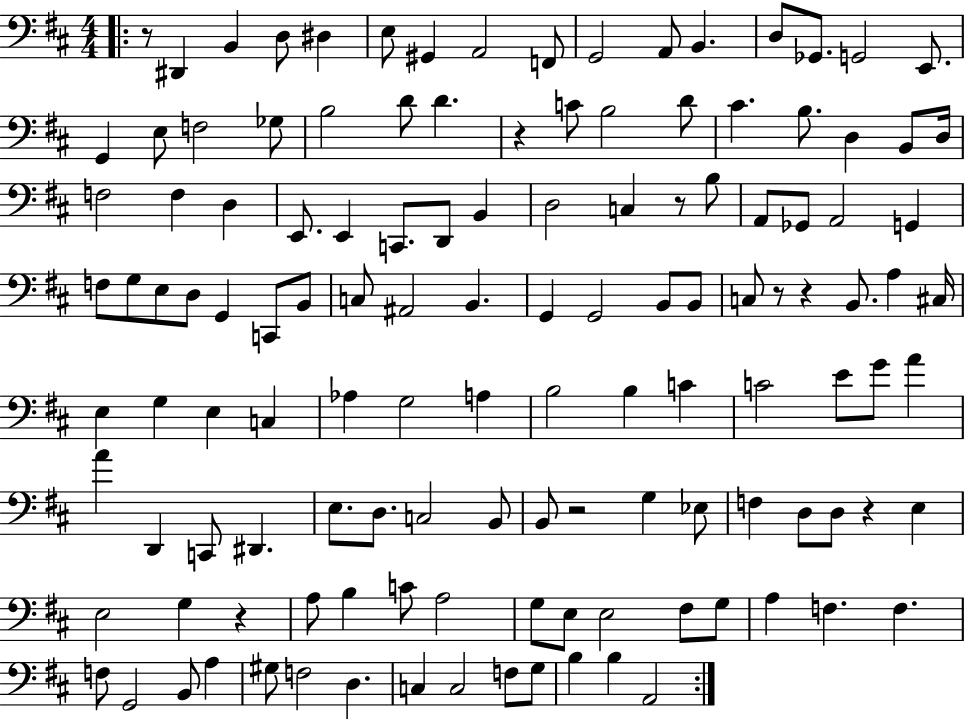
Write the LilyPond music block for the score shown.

{
  \clef bass
  \numericTimeSignature
  \time 4/4
  \key d \major
  \repeat volta 2 { \bar ".|:" r8 dis,4 b,4 d8 dis4 | e8 gis,4 a,2 f,8 | g,2 a,8 b,4. | d8 ges,8. g,2 e,8. | \break g,4 e8 f2 ges8 | b2 d'8 d'4. | r4 c'8 b2 d'8 | cis'4. b8. d4 b,8 d16 | \break f2 f4 d4 | e,8. e,4 c,8. d,8 b,4 | d2 c4 r8 b8 | a,8 ges,8 a,2 g,4 | \break f8 g8 e8 d8 g,4 c,8 b,8 | c8 ais,2 b,4. | g,4 g,2 b,8 b,8 | c8 r8 r4 b,8. a4 cis16 | \break e4 g4 e4 c4 | aes4 g2 a4 | b2 b4 c'4 | c'2 e'8 g'8 a'4 | \break a'4 d,4 c,8 dis,4. | e8. d8. c2 b,8 | b,8 r2 g4 ees8 | f4 d8 d8 r4 e4 | \break e2 g4 r4 | a8 b4 c'8 a2 | g8 e8 e2 fis8 g8 | a4 f4. f4. | \break f8 g,2 b,8 a4 | gis8 f2 d4. | c4 c2 f8 g8 | b4 b4 a,2 | \break }
}